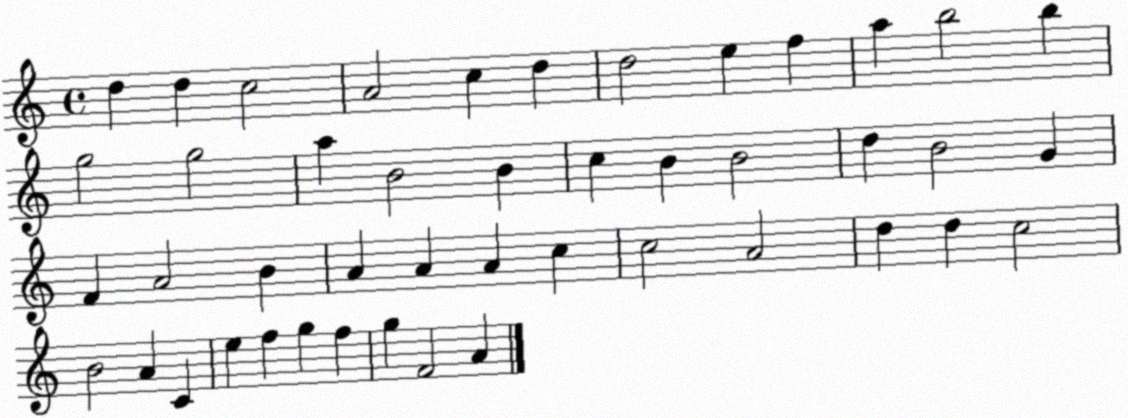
X:1
T:
M:C
L:1/8
K:C
d2 d2 c4 | A4 c2 d2 | d4 e2 f2 | a2 b4 b2 |
g4 g4 | a2 B4 B2 | c2 B2 B4 | d2 B4 G2 |
F2 A4 B2 | A2 A2 A2 c2 | c4 A4 | d2 d2 c4 |
B4 A2 C2 | e2 f2 g2 f2 | g2 F4 A2 |]